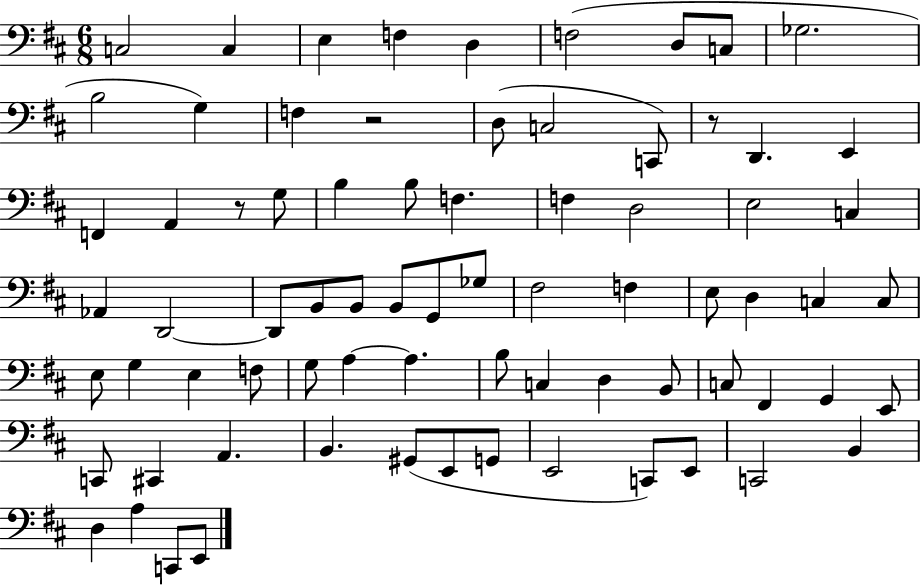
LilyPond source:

{
  \clef bass
  \numericTimeSignature
  \time 6/8
  \key d \major
  c2 c4 | e4 f4 d4 | f2( d8 c8 | ges2. | \break b2 g4) | f4 r2 | d8( c2 c,8) | r8 d,4. e,4 | \break f,4 a,4 r8 g8 | b4 b8 f4. | f4 d2 | e2 c4 | \break aes,4 d,2~ | d,8 b,8 b,8 b,8 g,8 ges8 | fis2 f4 | e8 d4 c4 c8 | \break e8 g4 e4 f8 | g8 a4~ a4. | b8 c4 d4 b,8 | c8 fis,4 g,4 e,8 | \break c,8 cis,4 a,4. | b,4. gis,8( e,8 g,8 | e,2 c,8) e,8 | c,2 b,4 | \break d4 a4 c,8 e,8 | \bar "|."
}